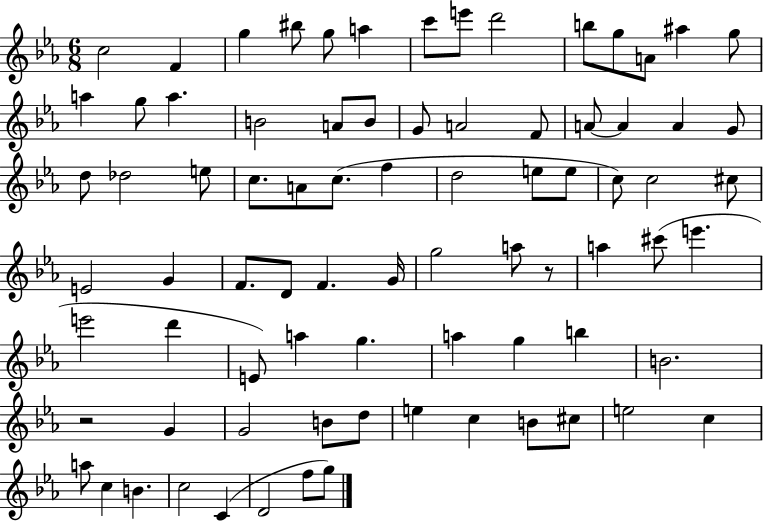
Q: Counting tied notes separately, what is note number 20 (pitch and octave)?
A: B4